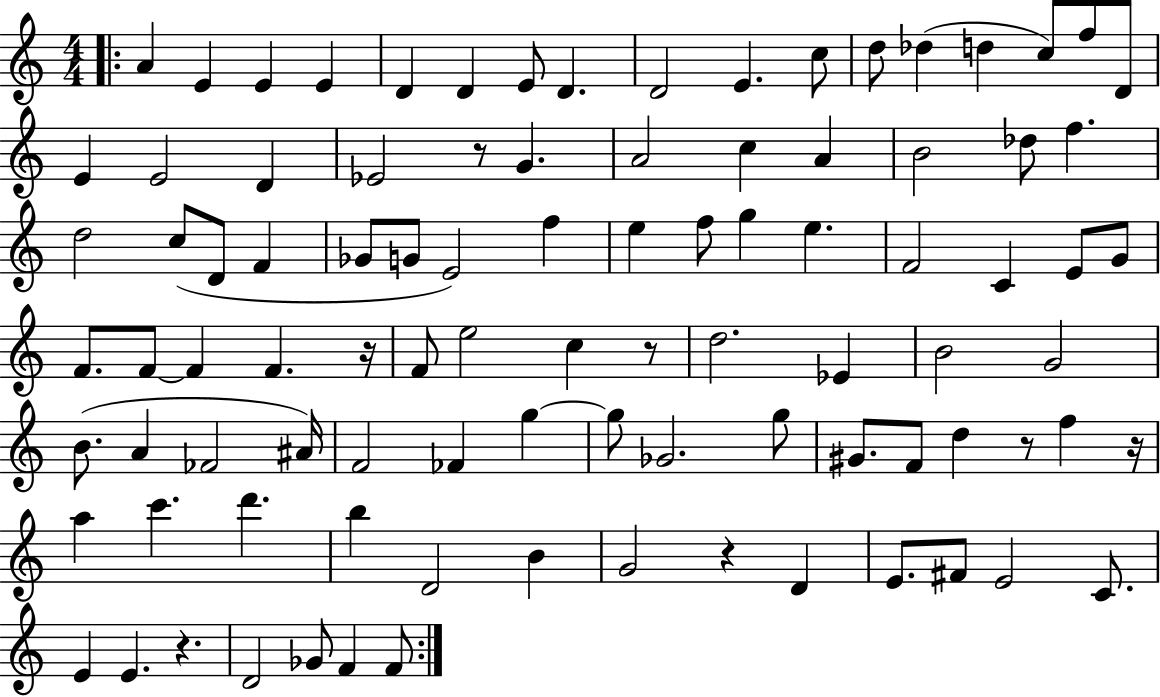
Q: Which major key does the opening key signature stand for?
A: C major